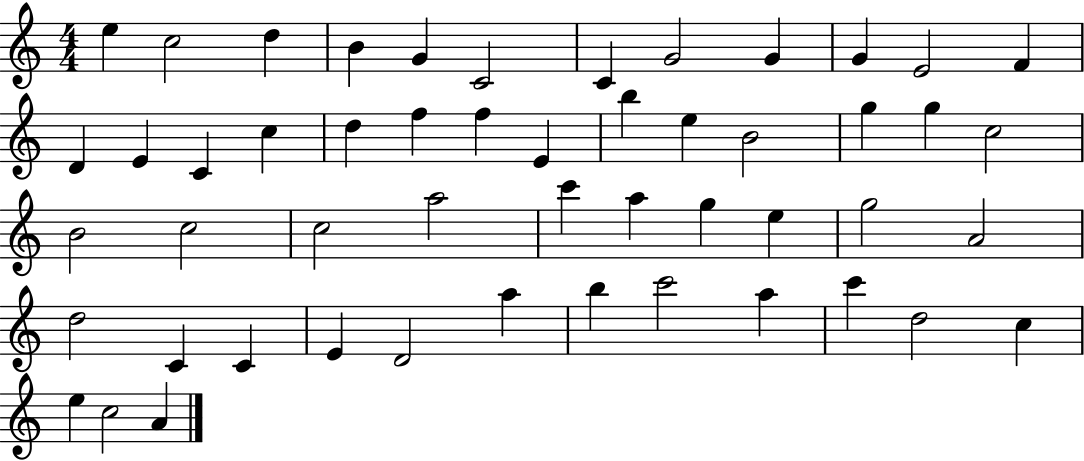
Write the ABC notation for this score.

X:1
T:
M:4/4
L:1/8
K:C
e2 c4 d2 | B2 G2 C4 | C2 G4 G2 | G2 E4 F2 |
D2 E2 C2 c2 | d2 f2 f2 E2 | b2 e2 B4 | g2 g2 c4 |
B4 c4 | c4 a4 | c'2 a2 g2 e2 | g4 A4 |
d4 C2 C2 | E2 D4 a2 | b2 c'4 a2 | c'2 d4 c2 |
e2 c4 A2 |]